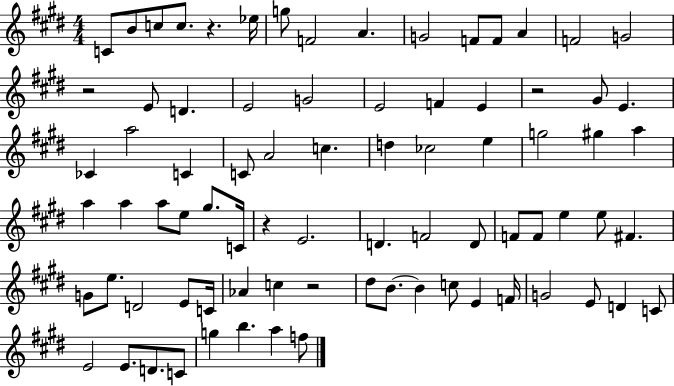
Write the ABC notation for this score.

X:1
T:
M:4/4
L:1/8
K:E
=C B =c =c3/2 z3 _e/2 | =g =F4 A3 | =G4 =F =F A2 | =F4 =G4 |
z4 E =D3 | E4 =G4 | E4 =F2 E2 | z4 G E3 |
_C2 a4 =C2 | =C A4 =c3 | =d2 _c4 e2 | =g4 ^g2 a2 |
a2 a2 a e g3/2 =C/2 | z2 E6 | =D3 =F4 =D | =F =F e2 e ^F3 |
=G e3/2 =D4 E =C/2 | _A2 =c2 z4 | d B3/2- B2 =c E2 =F/2 | =G4 E =D2 =C |
E4 E3/2 =D3/2 =C | =g2 b3 a2 =f |]